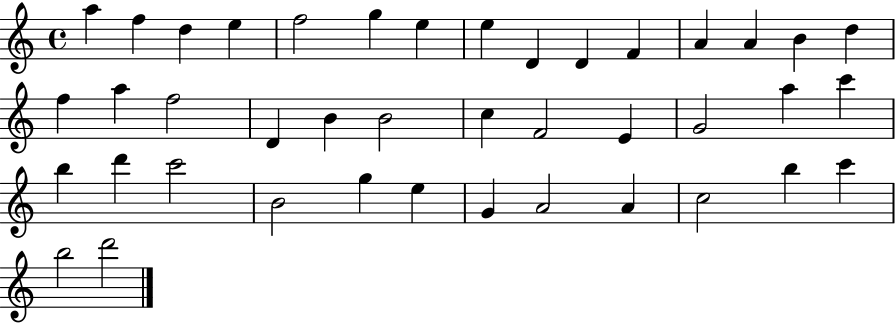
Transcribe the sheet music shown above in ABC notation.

X:1
T:
M:C
L:1/8
K:C
a2 f2 d2 e2 | f4 g2 e2 | e2 D2 D2 F2 | A2 A2 B2 d2 |
f2 a2 f4 | D2 B2 B4 | c2 F4 E2 | G4 a2 c'2 |
b2 d'2 c'4 | B4 g2 e2 | G2 A4 A2 | c4 b2 c'2 |
b4 d'4 |]